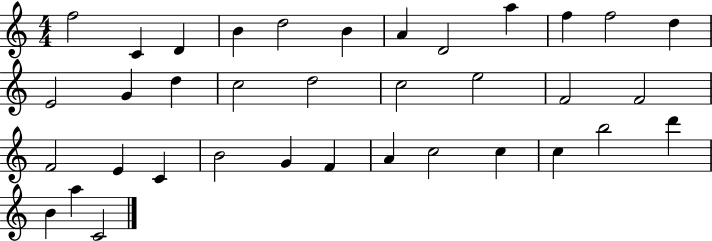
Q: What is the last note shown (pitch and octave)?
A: C4